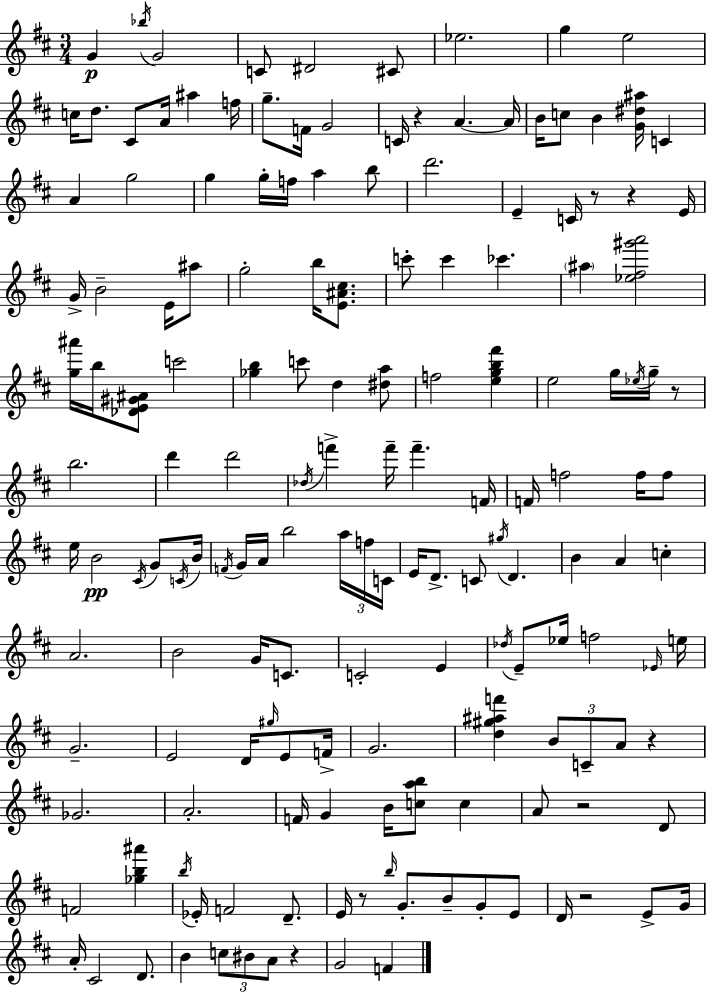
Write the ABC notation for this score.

X:1
T:
M:3/4
L:1/8
K:D
!p!G2 {/_b/2} G4 | =C ^D4 ^C | _e6 | g2 e4 |
=c/2 d3/2 ^C A/2 ^a2 =f/2 | !tenuto!g3/2 =F/2 G4 | =C/2 z2 A3- A/2 | B/2 =c B2 [G^d^a]/2 =C2 |
A2 g4 | g2 .g/2 =f/2 a2 b | d'6 | !tenuto!E2 =C/2 z z2 E/2 |
!accent!G/2 !tenuto!B4 E/2 ^a | .g4 b/2 [E^Ac]3/2 | .=c' =c'2 _c'3 | ^a2 [_ef^g'=a']4 |
[g^a']/2 b/2 [_DE^G^A] =c'4 | [_gb]2 =c' d2 [^da] | =f4 [egb^f']2 | e4 g/2 {/_e/2} !tenuto!g/2 z |
b6 | d'2 d'4 | {/_d/2} !accent!=f'2 !tenuto!=f'/2 !tenuto!=f'3 =F/2 | =F/2 =f4 =f/2 =f |
e/2 !pp!B4 {/C/2} G {/=C/2} B/2 | {/=F/2} G/2 A/2 b4 (3a/2 =f/2 =C/2 | E/2 !accent!D3/2 =C {/^g/2} D3 | B2 A2 .=c2 |
A6 | B4 G/2 =C3/2 | .=C4 E2 | {/_d/2} !tenuto!E _e/2 =f4 {_E/2} =e/2 |
!tenuto!G6 | E4 D/2 {^g/2} E !accent!=F/2 | G6 | [d^g^a=f']2 (3B !tenuto!=C =A z2 |
_G6 | .A6 | =F/2 G2 B/2 [=cab] =c2 | A z4 D |
=F4 [_gb^a']2 | {/b/2} ._E/2 =F4 !tenuto!D3/2 | E/2 z {b/2} .G3/2 !tenuto!B .G E | D/2 z4 !accent!E G/2 |
.A/2 C4 D3/2 | B2 (3=c ^B A z2 | G4 =F2 |]